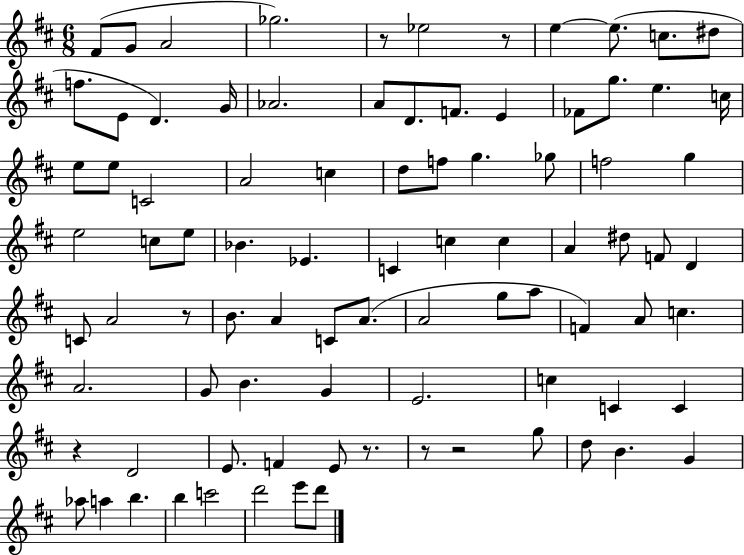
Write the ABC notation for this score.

X:1
T:
M:6/8
L:1/8
K:D
(F G A4 | _g6) | z _e4 z | e2- (e3/2 =c3/2 ^d |
=f3/2 E D3) G/2 | _A6 | A D3/2 =F3/2 E2 | _F g3/2 e3 =c/2 |
e e =C4 | A4 =c2 | d =f g3 _g | =f4 g2 |
e4 =c e | _B3 _E3 | =C2 =c2 =c2 | A2 ^d =F =D2 |
=C A4 z | B3/2 A2 =C (A3/2 | A4 g a | =F2) A =c3 |
A6 | G B3 G2 | E6 | =c2 =C2 =C2 |
z2 D4 | E3/2 =F2 E z3/2 | z z4 g | d B3 G2 |
_a =a2 b3 | b2 =c'4 | d'4 e' d' |]